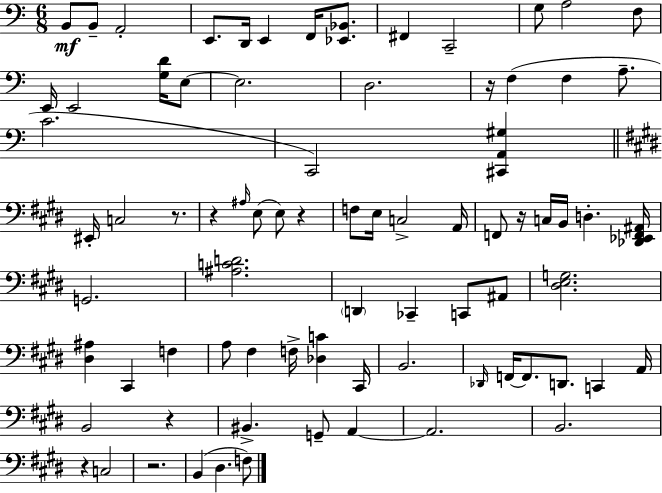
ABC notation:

X:1
T:
M:6/8
L:1/8
K:C clef=bass
!mf!B,, !tenuto!B,, .A,,4 | E,,3/2 D,,/2 E,,2 F,,/2 [_E,,_B,,]3/2 | ^F,,2 !tenuto!C,,4 | G, A,4 F, |
E,,/2 E,,4 [G,D]/2 E,- | E,6 | D,6 | z/2 (F,2 F,2 !tenuto!A,3/2 |
C6 | C,,4) [^C,,A,,^G,]2 ||
K:E clef=bass
.^E,,/2 =C,4 z3/2 | z2 {^A,/2} (E, E,) z2 | =F, E,/2 !accent!=C,4 A,,/2 | =F,, z/2 =C,/2 B,,/2 .=D,3 [_D,,_E,,=F,,^A,,]/2 |
=G,,6 | [^A,=C=D]6 | =D,,2 !tenuto!_C,,2 =C,, ^A,, | [D,E,=G,]6 |
[D,^A,]2 C,,2 =F,2 | A, F,2 !accent!=F,/2 [_D,=C]2 ^C,,/2 | B,,6 | {_D,,/2} =F,,/2- =F,,3/2 =D,,3/2 =C,,2 A,,/2 |
B,,4 z2 | !accent!^B,,3 !tenuto!=G,, A,,2- | A,,6 | B,,6 |
z2 =C,4 | z6 | (B,,2 D,3 =F,) |]